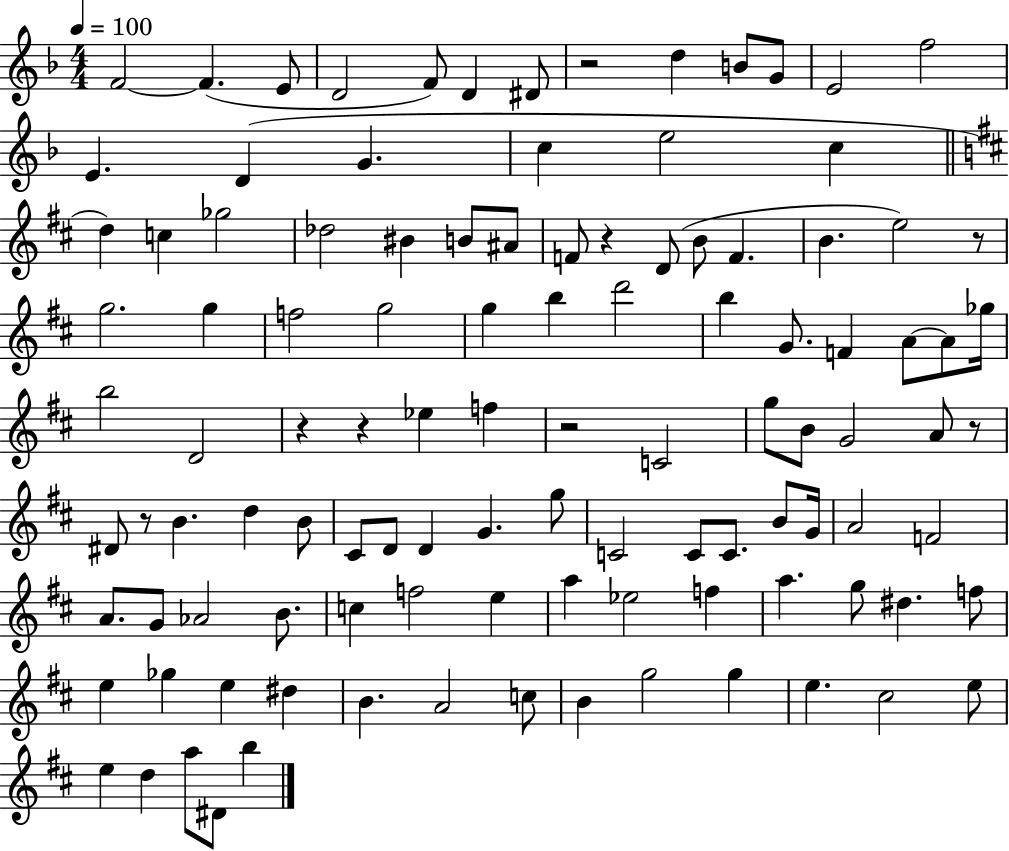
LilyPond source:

{
  \clef treble
  \numericTimeSignature
  \time 4/4
  \key f \major
  \tempo 4 = 100
  f'2~ f'4.( e'8 | d'2 f'8) d'4 dis'8 | r2 d''4 b'8 g'8 | e'2 f''2 | \break e'4. d'4( g'4. | c''4 e''2 c''4 | \bar "||" \break \key d \major d''4) c''4 ges''2 | des''2 bis'4 b'8 ais'8 | f'8 r4 d'8( b'8 f'4. | b'4. e''2) r8 | \break g''2. g''4 | f''2 g''2 | g''4 b''4 d'''2 | b''4 g'8. f'4 a'8~ a'8 ges''16 | \break b''2 d'2 | r4 r4 ees''4 f''4 | r2 c'2 | g''8 b'8 g'2 a'8 r8 | \break dis'8 r8 b'4. d''4 b'8 | cis'8 d'8 d'4 g'4. g''8 | c'2 c'8 c'8. b'8 g'16 | a'2 f'2 | \break a'8. g'8 aes'2 b'8. | c''4 f''2 e''4 | a''4 ees''2 f''4 | a''4. g''8 dis''4. f''8 | \break e''4 ges''4 e''4 dis''4 | b'4. a'2 c''8 | b'4 g''2 g''4 | e''4. cis''2 e''8 | \break e''4 d''4 a''8 dis'8 b''4 | \bar "|."
}